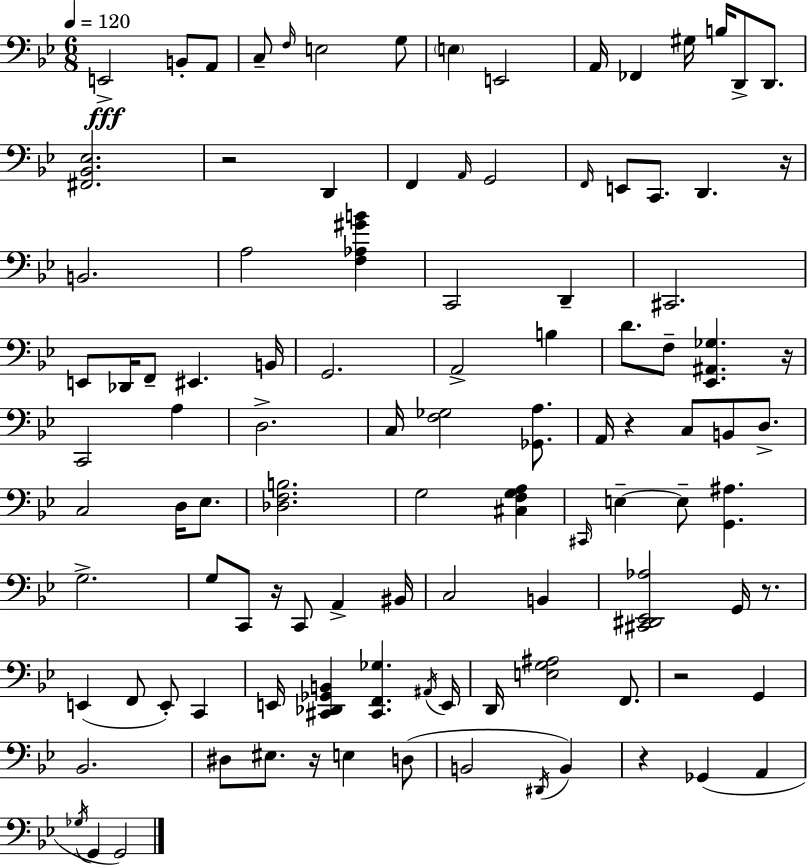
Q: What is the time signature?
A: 6/8